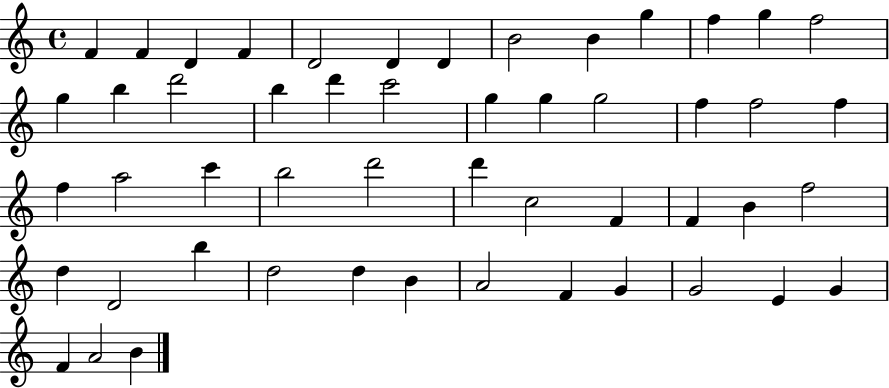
X:1
T:
M:C
L:1/8
K:C
F2 F2 D2 F2 | D4 D2 D2 | B4 B2 g2 | f2 g2 f4 |
g2 b2 d'4 | b2 d'2 c'4 | g2 g2 g4 | f2 f4 f2 |
f2 a4 c'2 | b4 d'4 | d'2 c4 F2 | F2 B2 f4 |
d2 D4 b2 | d4 d2 B2 | A4 F2 G2 | G4 E2 G2 |
F2 A4 B2 |]